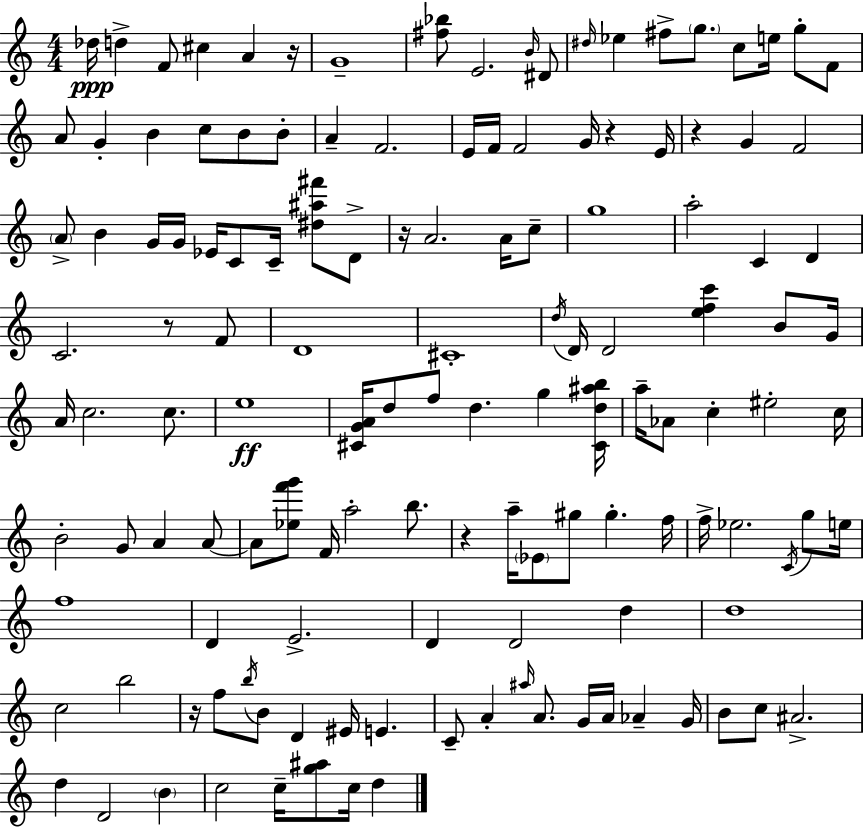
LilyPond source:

{
  \clef treble
  \numericTimeSignature
  \time 4/4
  \key c \major
  des''16\ppp d''4-> f'8 cis''4 a'4 r16 | g'1-- | <fis'' bes''>8 e'2. \grace { b'16 } dis'8 | \grace { dis''16 } ees''4 fis''8-> \parenthesize g''8. c''8 e''16 g''8-. f'8 | \break a'8 g'4-. b'4 c''8 b'8 b'8-. | a'4-- f'2. | e'16 f'16 f'2 g'16 r4 e'16 | r4 g'4 f'2 | \break \parenthesize a'8-> b'4 g'16 g'16 ees'16 c'8 c'16-- <dis'' ais'' fis'''>8 d'8-> | r16 a'2. a'16 c''8-- | g''1 | a''2-. c'4 d'4 | \break c'2. r8 f'8 | d'1 | cis'1-. | \acciaccatura { d''16 } d'16 d'2 <e'' f'' c'''>4 b'8 g'16 | \break a'16 c''2. c''8. | e''1\ff | <cis' g' a'>16 d''8 f''8 d''4. g''4 <cis' d'' ais'' b''>16 | a''16-- aes'8 c''4-. eis''2-. c''16 | \break b'2-. g'8 a'4 a'8~ | a'8 <ees'' f''' g'''>8 f'16 a''2-. b''8. | r4 a''16-- \parenthesize ees'8 gis''8 gis''4.-. f''16 | f''16-> ees''2. \acciaccatura { c'16 } g''8 e''16 | \break f''1 | d'4 e'2.-> | d'4 d'2 d''4 | d''1 | \break c''2 b''2 | r16 f''8 \acciaccatura { b''16 } b'8 d'4 eis'16 e'4. | c'8-- a'4-. \grace { ais''16 } a'8. g'16 a'16 aes'4-- g'16 | b'8 c''8 ais'2.-> | \break d''4 d'2 \parenthesize b'4 | c''2 c''16-- <g'' ais''>8 c''16 d''4 | \bar "|."
}